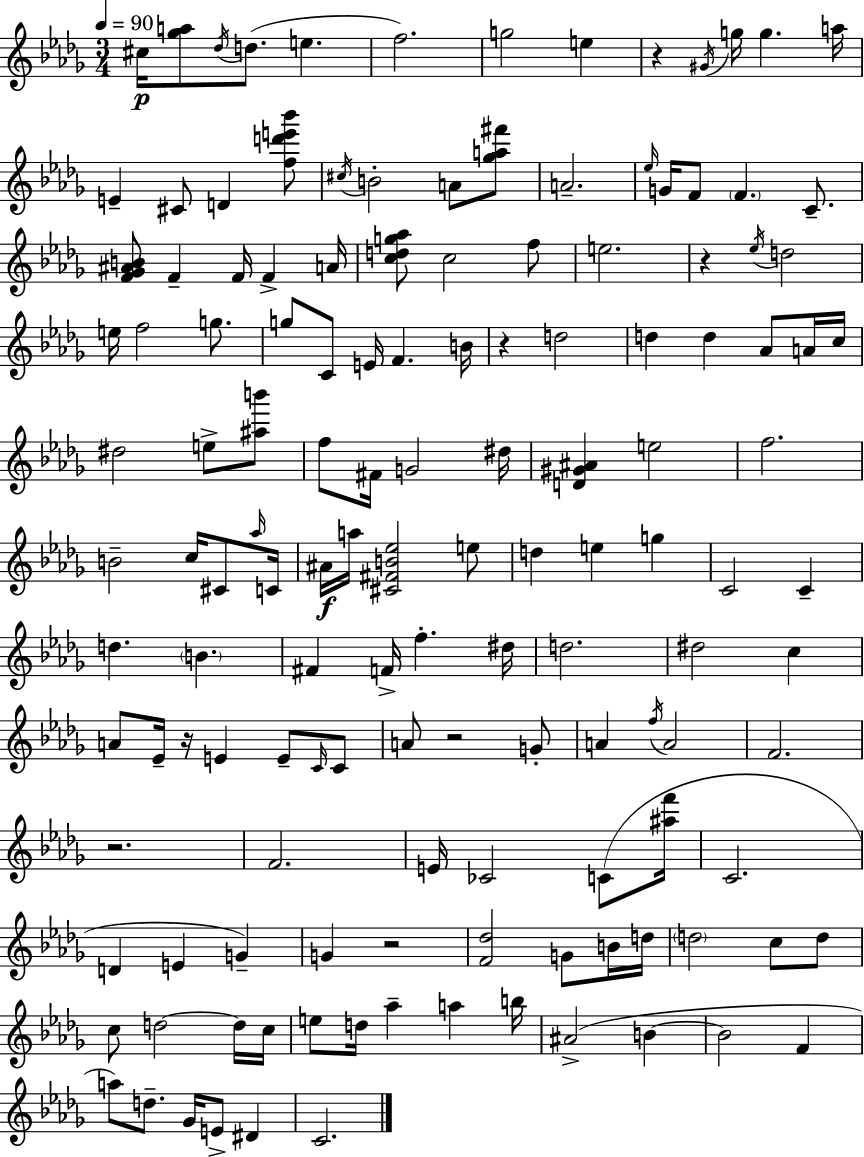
{
  \clef treble
  \numericTimeSignature
  \time 3/4
  \key bes \minor
  \tempo 4 = 90
  cis''16\p <ges'' a''>8 \acciaccatura { des''16 } d''8.( e''4. | f''2.) | g''2 e''4 | r4 \acciaccatura { gis'16 } g''16 g''4. a''16 | \break e'4-- cis'8 d'4 <f'' d''' e''' bes'''>8 | \acciaccatura { cis''16 } b'2-. a'8 <ges'' a'' fis'''>8 | a'2.-- | \grace { ees''16 } g'16 f'8 \parenthesize f'4. c'8.-- | \break <f' ges' ais' b'>8 f'4-- f'16 f'4-> a'16 | <c'' d'' g'' aes''>8 c''2 f''8 | e''2. | r4 \acciaccatura { ees''16 } d''2 | \break e''16 f''2 g''8. | g''8 c'8 e'16 f'4. b'16 | r4 d''2 | d''4 d''4 aes'8 a'16 c''16 | \break dis''2 e''8-> <ais'' b'''>8 | f''8 fis'16 g'2 dis''16 | <d' gis' ais'>4 e''2 | f''2. | \break b'2-- c''16 cis'8 \grace { aes''16 } c'16 | ais'16\f a''16 <cis' fis' b' ees''>2 e''8 | d''4 e''4 g''4 | c'2 c'4-- | \break d''4. \parenthesize b'4. | fis'4 f'16-> f''4.-. dis''16 | d''2. | dis''2 c''4 | \break a'8 ees'16-- r16 e'4 e'8-- \grace { c'16 } c'8 | a'8 r2 g'8-. | a'4 \acciaccatura { f''16 } a'2 | f'2. | \break r2. | f'2. | e'16 ces'2 c'8( <ais'' f'''>16 | c'2. | \break d'4 e'4 g'4--) | g'4 r2 | <f' des''>2 g'8 b'16 d''16 | \parenthesize d''2 c''8 d''8 | \break c''8 d''2~ d''16 c''16 | e''8 d''16 aes''4-- a''4 b''16 | ais'2->( b'4~ | b'2 f'4 | \break a''8) d''8.-- ges'16 e'8-> dis'4 | c'2. | \bar "|."
}